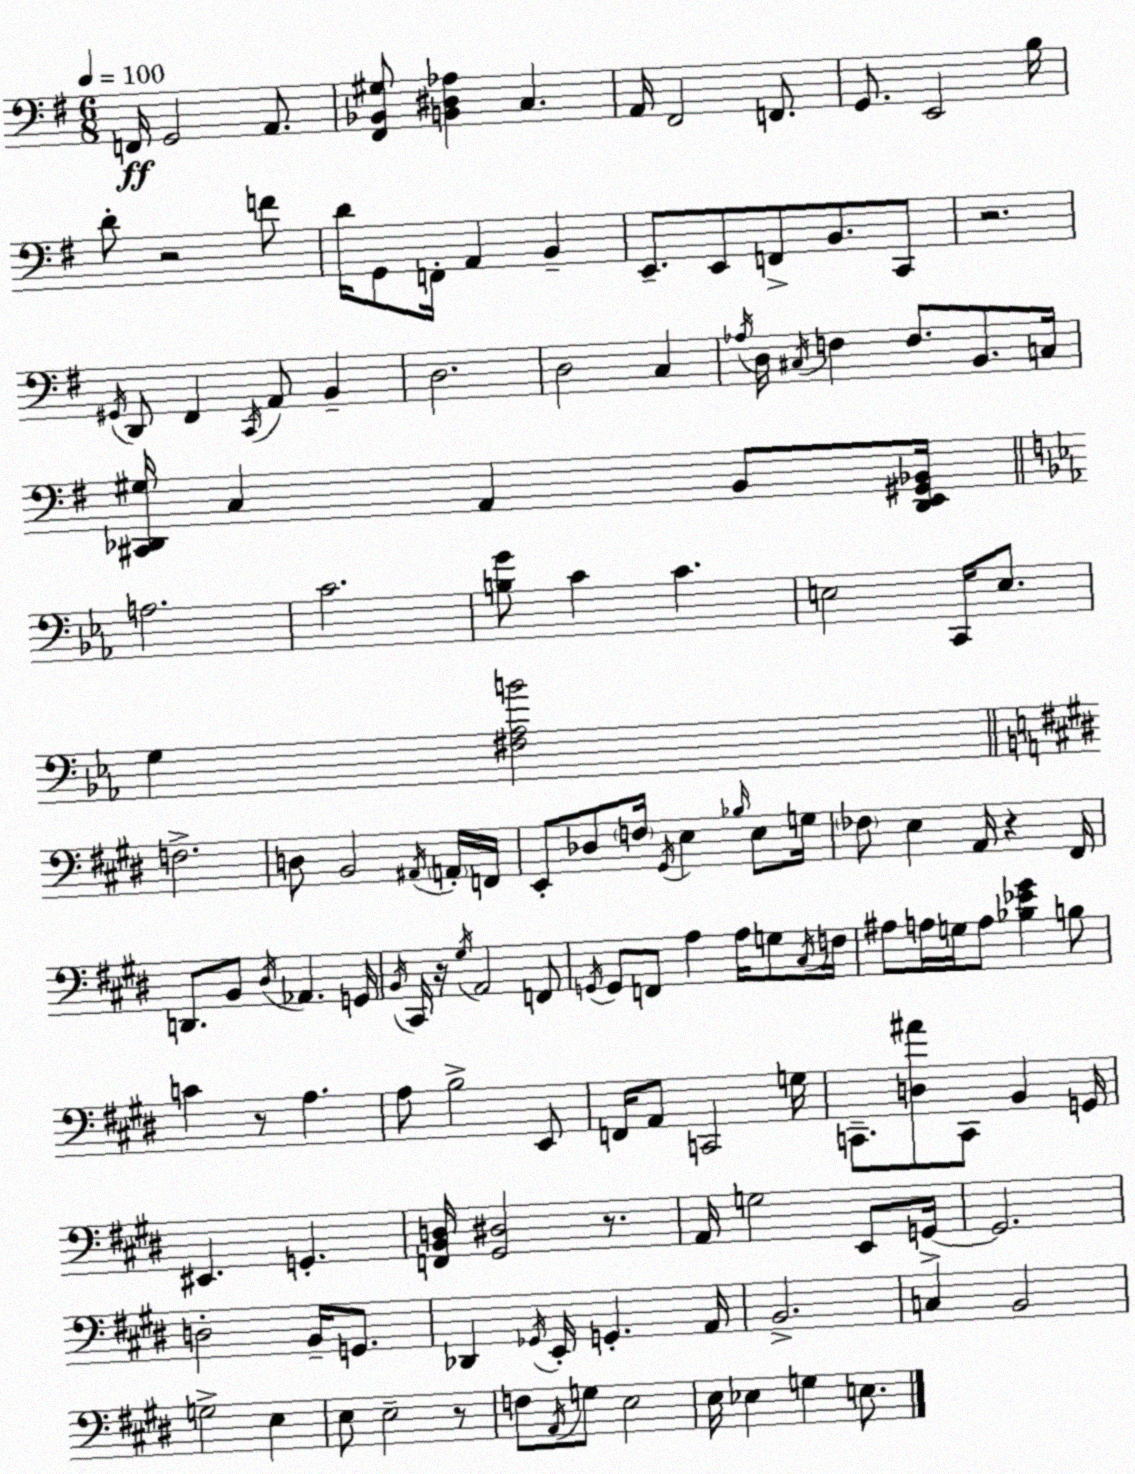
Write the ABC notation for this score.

X:1
T:
M:6/8
L:1/8
Q:1/4=100
K:G clef=bass
!ff!=F,,/2 G,,4 A,,3/2 | [F,,_B,,^G,] [=B,,^D,_A,]2 C,3 | A,,/2 F,,4 =F,,3/2 | G,,3/2 E,,4 B,/2 |
.D z4 =F | D/2 G,, .=F,,/2 A,,2 !tenuto!B,,2 | !tenuto!E,,3/2 E,, !accent!=F,, B,,3/2 C,, | z6 |
{/^G,,/2} D,, F,,2 {/C,,/2} A,, !tenuto!B,,2 | D,6 | D,4 C,2 | {/_A,/2} D,/2 {/^C,/2} =F,2 =F,3/2 B,,3/2 =C,/2 |
[^C,,_D,,^G,]/2 =C,2 A,,2 B,, [_D,,E,,^G,,_B,,]/2 ||
K:Eb clef=bass
=A,6 | C6 | [=B,G] C2 C3 | =E,4 C,,/2 =E,3/2 |
G,2 [^F,A,=B]4 ||
K:E clef=bass
!accent!=F,6 | =D, B,,4 {/^A,,/2} .=A,,/2 =F,,/2 | .E,, _D, =F,/2 {/G,,/2} E,2 {_B,/2} E, =G,/2 | _F, E,2 A,,/2 z2 ^F,,/2 |
=D,,3/2 B,, {/^D,/2} _A,,3 =G,,/2 | {/B,,/2} C,,/2 z/2 {/G,/2} A,,4 =F,, | {/=G,,/2} =G,, =F,, A,2 A,/2 =G, {/C,/2} =F,/2 | ^A, =A,/2 =G,/2 =A, [_B,_E^G]2 =B, |
=C2 z A,3 | A, !accent!B,4 E,, | =F,,/2 A,, =C,,4 =G,/2 | !tenuto!=C,,3/2 [=D,^A] =C,, B,,2 =G,,/2 |
^E,,3 .=G,,3 | [=F,,B,,=D,]/2 [G,,^D,]4 z3/2 | A,,/2 =G,4 E,, !accent!=G,,/2- | =G,,6 |
.=D,4 !tenuto!B,,/2 =G,,3/2 | _D,,2 {/_G,,/2} .E,,/2 .=G,,3 A,,/2 | !accent!B,,6 | =C,2 B,,4 |
!accent!=G,4 E,2 | E, !tenuto!E,4 z | =F, {/A,,/2} =G, E,4 | E,/2 _E,2 =G,2 =E,3/2 |]